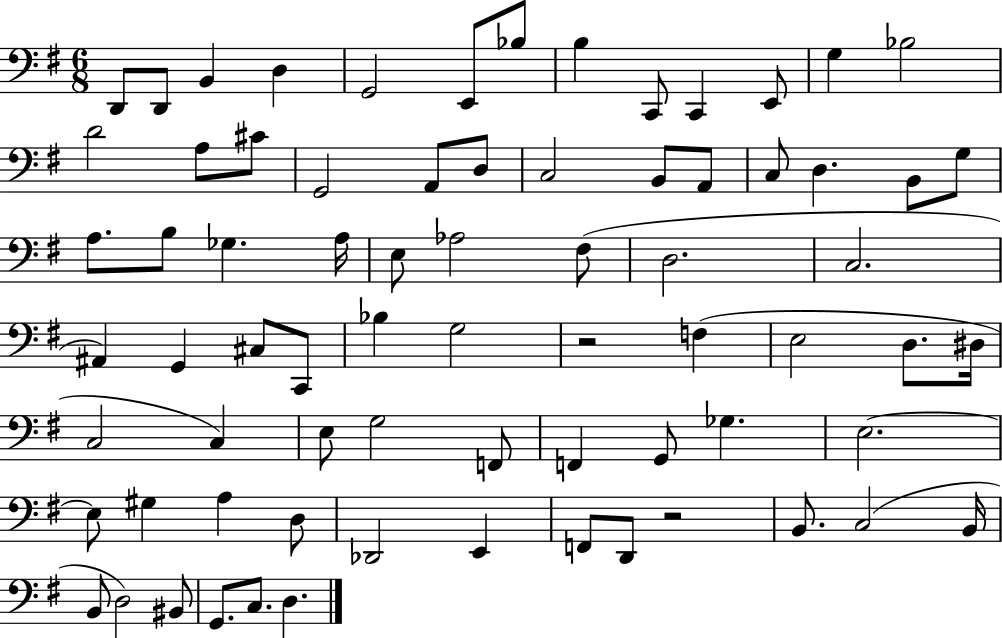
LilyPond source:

{
  \clef bass
  \numericTimeSignature
  \time 6/8
  \key g \major
  d,8 d,8 b,4 d4 | g,2 e,8 bes8 | b4 c,8 c,4 e,8 | g4 bes2 | \break d'2 a8 cis'8 | g,2 a,8 d8 | c2 b,8 a,8 | c8 d4. b,8 g8 | \break a8. b8 ges4. a16 | e8 aes2 fis8( | d2. | c2. | \break ais,4) g,4 cis8 c,8 | bes4 g2 | r2 f4( | e2 d8. dis16 | \break c2 c4) | e8 g2 f,8 | f,4 g,8 ges4. | e2.~ | \break e8 gis4 a4 d8 | des,2 e,4 | f,8 d,8 r2 | b,8. c2( b,16 | \break b,8 d2) bis,8 | g,8. c8. d4. | \bar "|."
}